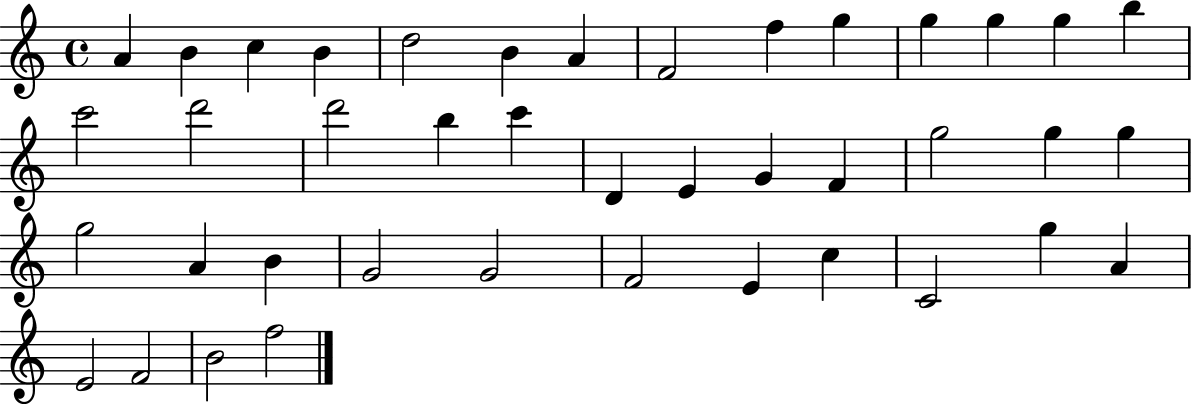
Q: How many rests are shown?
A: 0